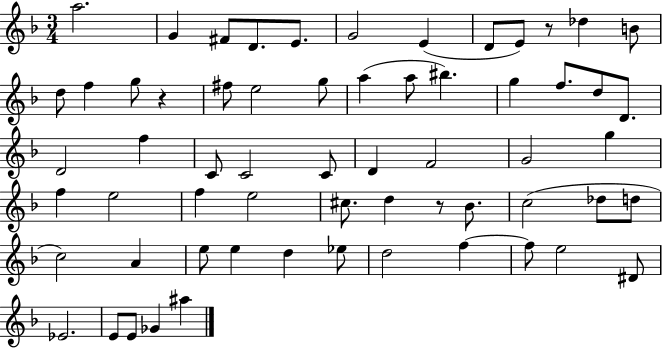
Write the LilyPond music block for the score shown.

{
  \clef treble
  \numericTimeSignature
  \time 3/4
  \key f \major
  a''2. | g'4 fis'8 d'8. e'8. | g'2 e'4( | d'8 e'8) r8 des''4 b'8 | \break d''8 f''4 g''8 r4 | fis''8 e''2 g''8 | a''4( a''8 bis''4.) | g''4 f''8. d''8 d'8. | \break d'2 f''4 | c'8 c'2 c'8 | d'4 f'2 | g'2 g''4 | \break f''4 e''2 | f''4 e''2 | cis''8. d''4 r8 bes'8. | c''2( des''8 d''8 | \break c''2) a'4 | e''8 e''4 d''4 ees''8 | d''2 f''4~ | f''8 e''2 dis'8 | \break ees'2. | e'8 e'8 ges'4 ais''4 | \bar "|."
}